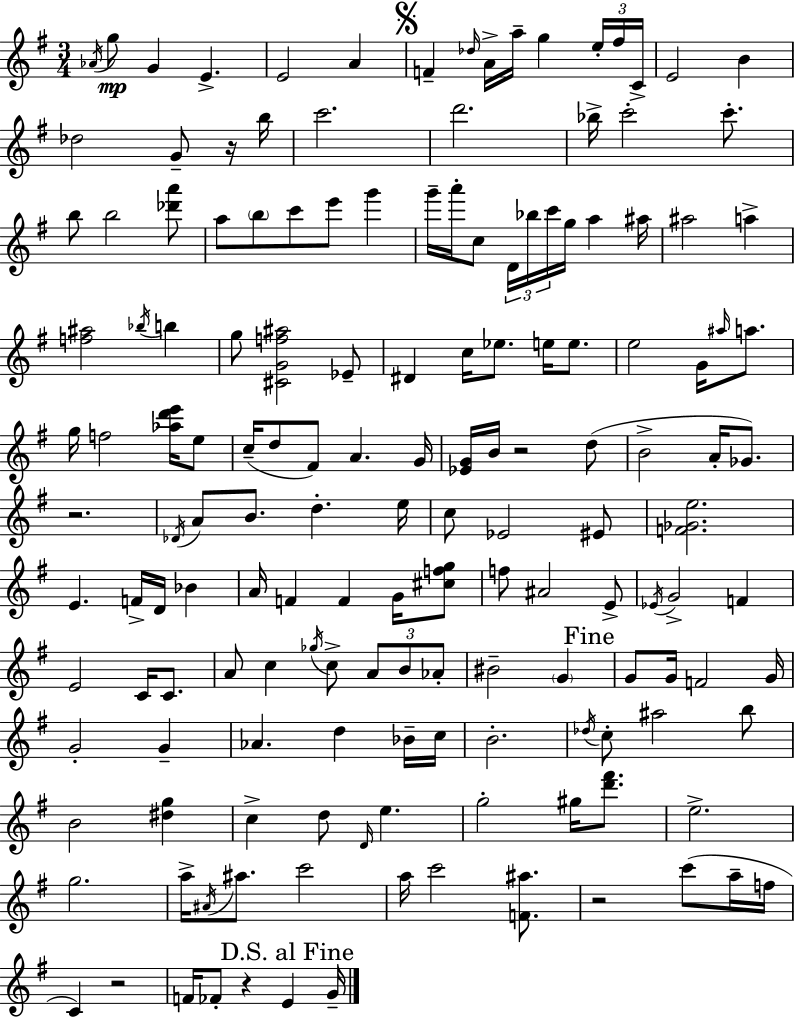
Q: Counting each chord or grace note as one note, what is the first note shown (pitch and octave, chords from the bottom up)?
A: Ab4